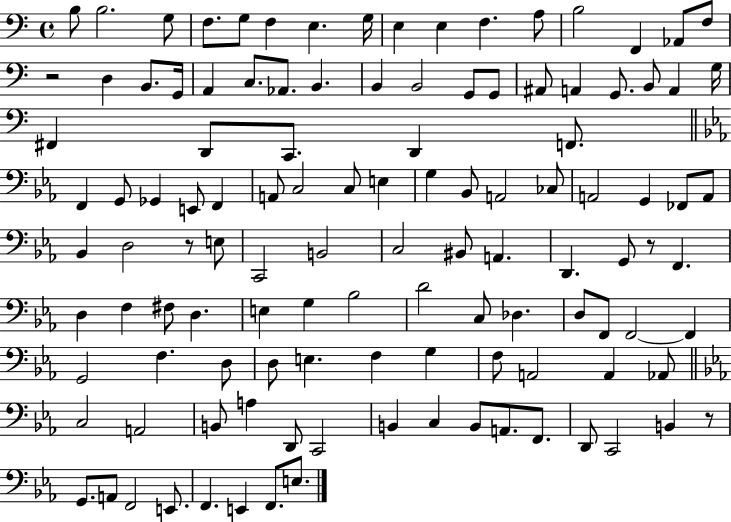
X:1
T:
M:C
L:1/8
K:C clef=bass
B, B,6 G, | F,3/2 G, F,2 E,3 G,/2 | E,2 E,2 F,3 A, | B,4 F,,2 _A,, F, |
z4 D,2 B,,3/2 G,,/2 | A,,2 C,3/2 _A,,3/2 B,,3 | B,,2 B,,4 G,, G,, | ^A,, =A,,2 G,,3/2 B,, =A,,2 G,/2 |
^F,,2 D,, C,,3/2 D,,2 =F,,3/2 ||
K:Cm clef=bass
F,,2 G,, _G,,2 =E,, F,,2 | =A,, C,4 C, =E,2 | G,2 B,, =A,,4 _C, | =A,,4 G,,2 _F,, =A,, |
B,,2 D,4 z =E, | C,,4 =B,,4 | C,4 ^B,, =A,,3 | D,,3 G,, z F,,3 |
D,2 F,2 ^F, D,3 | =E,2 G,2 B,4 | D4 C, _D,3 | D, F,, F,,4- F,,2 |
G,,4 F,3 D, | D, =E,3 F,2 G,2 | F, =A,,4 =A,,2 _A,, ||
K:Cm clef=bass
C,4 =A,,4 | =B,, =A,2 D,, C,,4 | =B,,2 C,2 =B,, =A,,3/2 F,,3/2 | D,, C,,4 =B,,2 z |
G,,3/2 =A,, F,,4 =E,,3/2 | F,,3 =E,,2 F,,3/2 =E,3/2 |]